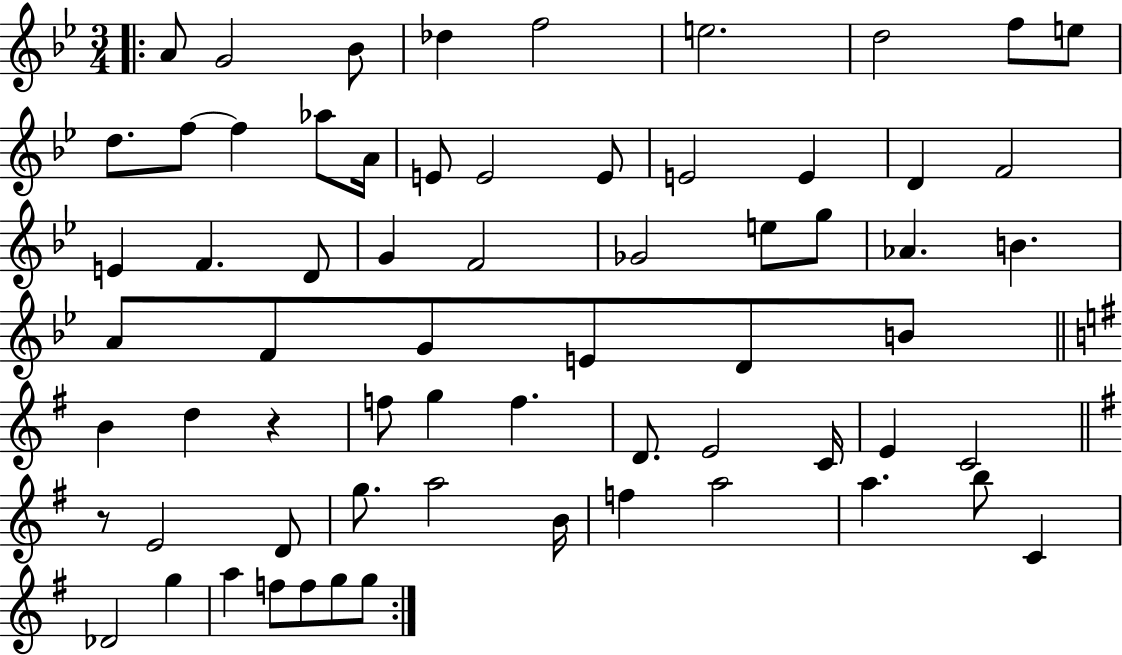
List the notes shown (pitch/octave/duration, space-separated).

A4/e G4/h Bb4/e Db5/q F5/h E5/h. D5/h F5/e E5/e D5/e. F5/e F5/q Ab5/e A4/s E4/e E4/h E4/e E4/h E4/q D4/q F4/h E4/q F4/q. D4/e G4/q F4/h Gb4/h E5/e G5/e Ab4/q. B4/q. A4/e F4/e G4/e E4/e D4/e B4/e B4/q D5/q R/q F5/e G5/q F5/q. D4/e. E4/h C4/s E4/q C4/h R/e E4/h D4/e G5/e. A5/h B4/s F5/q A5/h A5/q. B5/e C4/q Db4/h G5/q A5/q F5/e F5/e G5/e G5/e